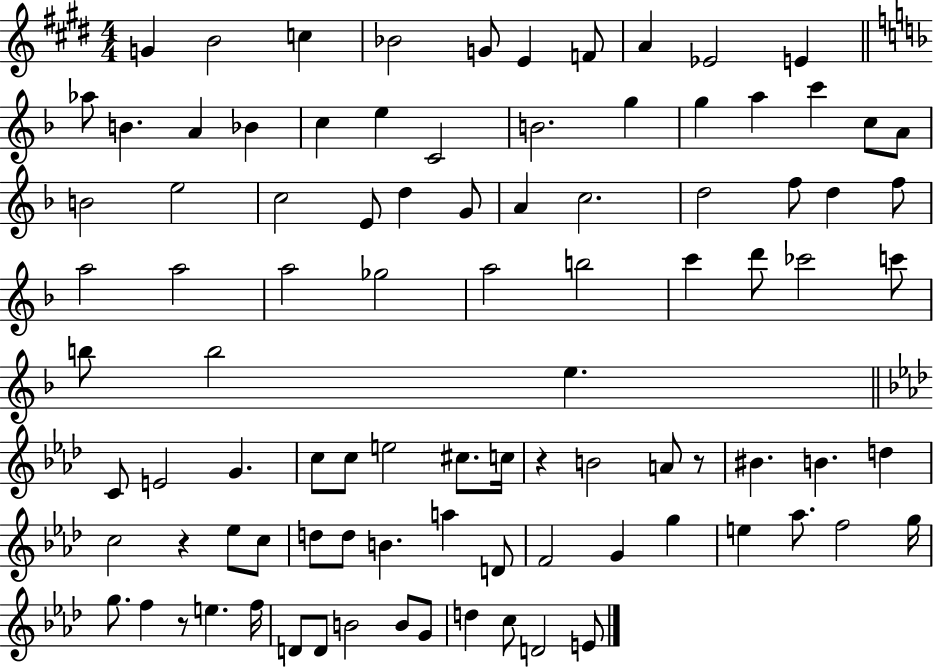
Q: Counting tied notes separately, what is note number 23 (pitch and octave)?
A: C5